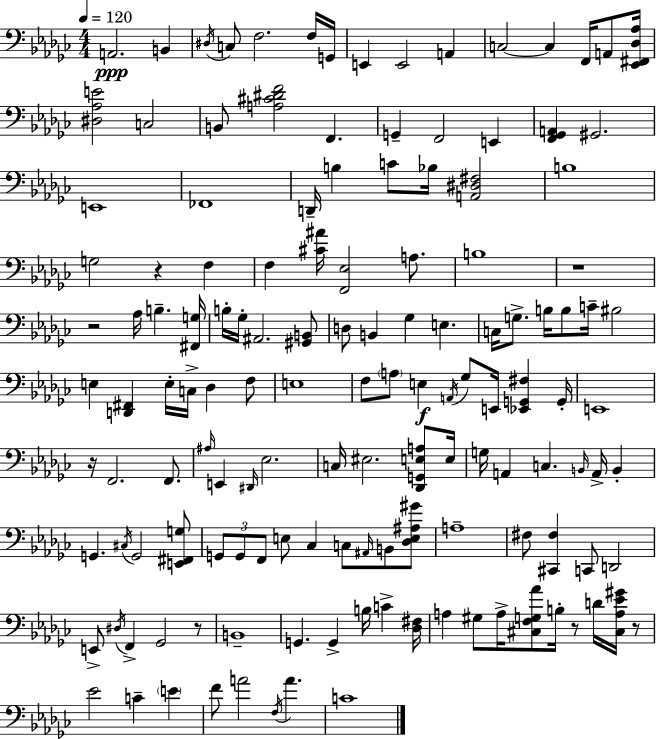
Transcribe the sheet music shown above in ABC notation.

X:1
T:
M:4/4
L:1/8
Q:1/4=120
K:Ebm clef=bass
!ppp!=A,,6 =B,,2 | {/^D,/2} =C, F,6 F,/2 =G,,/2 | =E,,2 =E,,4 =A,,2 | =C,4- =C,2 F,,/2 =A,, [E,,^F,,D,_A,]/2 |
[^D,A,=E]4 =C,4 | =B,, [=A,^C^DF]4 F,,3 | !tenuto!=G,,2 F,,4 =E,,2 | [F,,G,,=A,,]2 ^G,,6 |
=E,,8 | _F,,8 | !tenuto!=D,,/2 =B,2 =C _B,/2 [=A,,^D,^F,]4 | =B,8 |
=G,4 z2 F,2 | F,2 [^C^A]/2 [F,,E,]4 =A,3/2 | =B,8 | z8 |
z4 A,/2 !tenuto!=B,3 [^F,,=G,]/2 | .=B,/2 .G,/2 ^A,,6 [^G,,=B,,] | =D, =B,,2 G,2 =E,3 | =C,/2 !accent!=G,3/2 =B,/2 =B, !tenuto!=C/2 ^B,4 |
=E,2 [=D,,^F,,]2 .=E,/2 !accent!=C,/2 _D,2 =F, | =E,8 | F, =A, !f!=E,2 {/=A,,/2} G, =E,,/2 [_E,,=G,,^F,]2 .=G,,/2 | =E,,8 |
z/2 F,,6 F,,3/2 | {^A,/2} =E,,2 {^D,,/2} _E,6 | =C,/2 ^E,6 [D,,=G,,=E,=A,] =E,/2 | =G,/2 =A,,2 =C,3 {=B,,/2} !accent!=A,,/2 .=B,,2 |
=G,,3 {/^C,/2} =G,,4 [=E,,^F,,=G,] | (3=G,, =G,, F,, =E, C,2 =C, {^A,,/2} =B,, [D,=E,^A,^G] | !tenuto!=A,8 | ^F, [^C,,^F,]2 =C,, =D,,4 |
!accent!=E,, {/^D,/2} !accent!F,,2 G,,4 z | !tenuto!=B,,8 | =G,,3 !accent!=G,,2 =B,/2 !accent!=C2 [D,^F,]/2 | =A,2 ^G, !accent!=A,/2 [^C,F,=G,_A] .=B,/2 z =D/2 [^C,=A,E^G]/2 z |
E4 !tenuto!=C2 =E2 | F =A4 {/F,/2} =A3 | =C8 |]